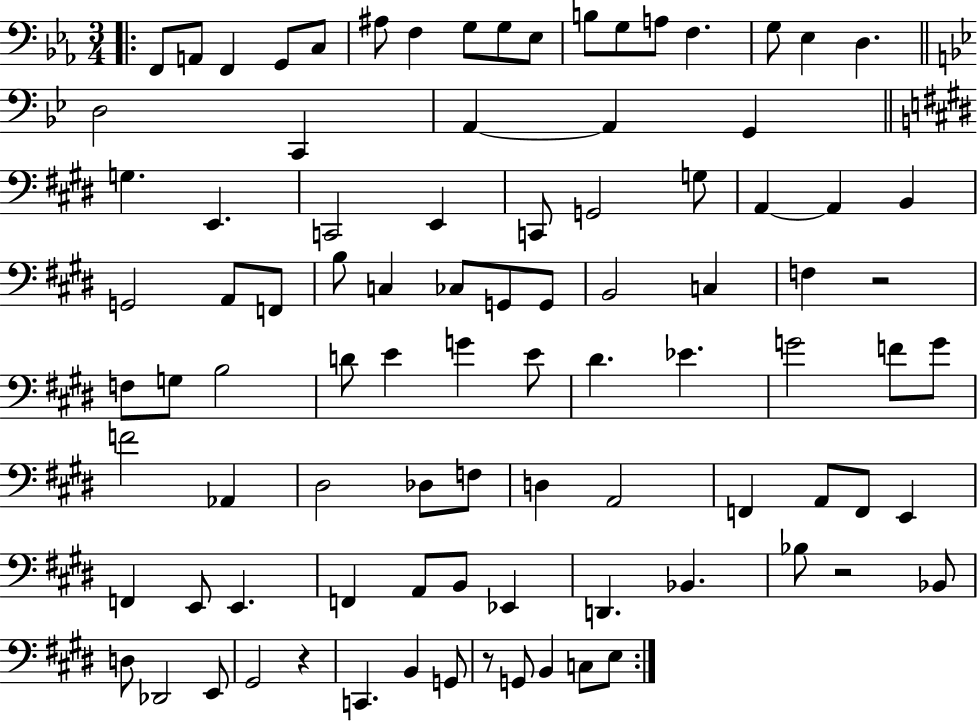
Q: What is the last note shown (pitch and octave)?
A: E3